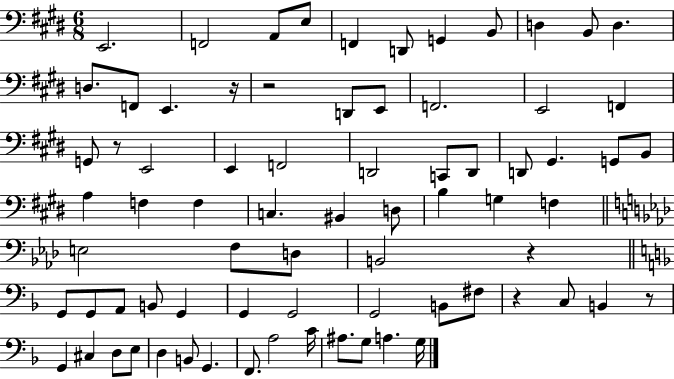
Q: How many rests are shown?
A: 6